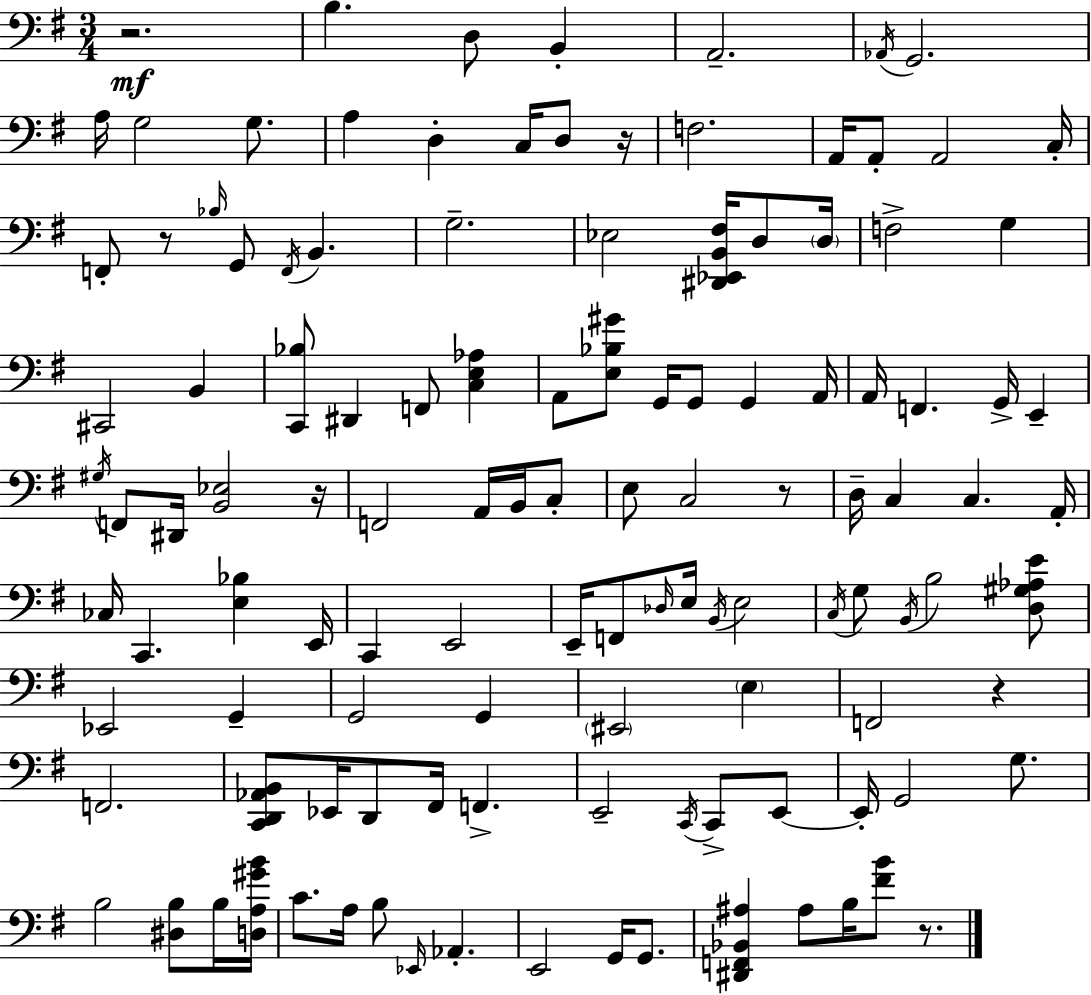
R/h. B3/q. D3/e B2/q A2/h. {Ab2/s} G2/h. A3/s G3/h G3/e. A3/q D3/q C3/s D3/e R/s F3/h. A2/s A2/e A2/h C3/s F2/e R/e {Bb3/s} G2/e {F2/s} B2/q. G3/h. Eb3/h [D#2,Eb2,B2,F#3]/s D3/e D3/s F3/h G3/q C#2/h B2/q [C2,Bb3]/e D#2/q F2/e [C3,E3,Ab3]/q A2/e [E3,Bb3,G#4]/e G2/s G2/e G2/q A2/s A2/s F2/q. G2/s E2/q {G#3/s} F2/e D#2/s [B2,Eb3]/h R/s F2/h A2/s B2/s C3/e E3/e C3/h R/e D3/s C3/q C3/q. A2/s Cb3/s C2/q. [E3,Bb3]/q E2/s C2/q E2/h E2/s F2/e {Db3/s} E3/s {B2/s} E3/h {C3/s} G3/e {B2/s} B3/h [D3,G#3,Ab3,E4]/e Eb2/h G2/q G2/h G2/q E#2/h E3/q F2/h R/q F2/h. [C2,D2,Ab2,B2]/e Eb2/s D2/e F#2/s F2/q. E2/h {C2/s} C2/e E2/e E2/s G2/h G3/e. B3/h [D#3,B3]/e B3/s [D3,A3,G#4,B4]/s C4/e. A3/s B3/e {Eb2/s} Ab2/q. E2/h G2/s G2/e. [D#2,F2,Bb2,A#3]/q A#3/e B3/s [F#4,B4]/e R/e.